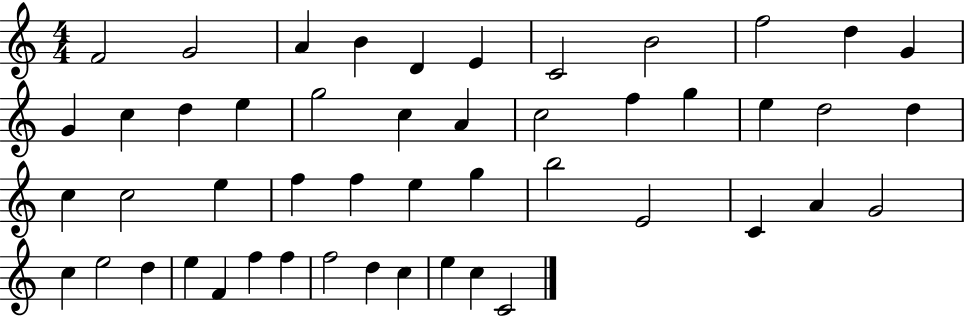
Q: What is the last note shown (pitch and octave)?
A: C4